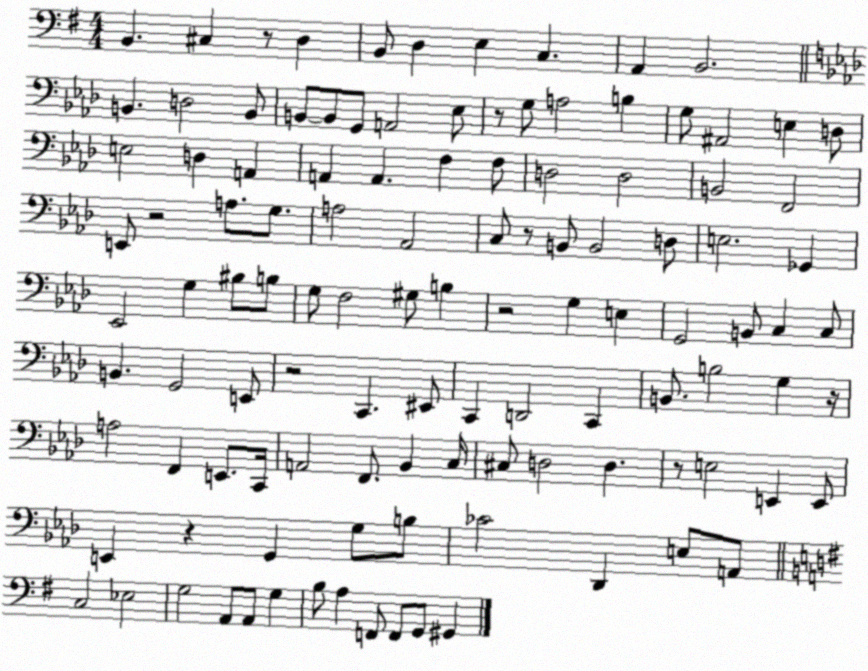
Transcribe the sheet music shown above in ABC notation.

X:1
T:
M:4/4
L:1/8
K:G clef=bass
B,,3 ^C,2 z D,2 | B,, D,2 E,2 C,3 | A,,2 B,,6 ||
K:Fm clef=bass
=B,,3 =D,4 =B,, | =B,,- =B,, G,, =A,,4 E, | z G, =A,4 =B,2 | G, ^A,,4 =E,2 =D, |
=E,4 =D,2 =A,,2 | =A,,2 =A,,3 F,2 F, | =D,4 =D,4 | =B,,4 F,,4 |
=E,, z4 =A,3/2 G,3/2 | =A,4 _A,,4 | C, z =B,, =B,,4 =D, | =E,6 _G,,2 |
E,,4 G,2 ^B, =B, | G, F,4 ^G, =B,2 | z4 G,2 =E,2 | G,,4 =B,, C,2 C, |
=B,,3 G,,4 =E,, | z4 C,,3 ^E,, | C,,2 =D,,4 C,,2 | =B,,3/2 =B,4 G,2 z/2 |
=A,4 F,,2 =E,,3/2 C,,/2 | =A,,4 F,,3/2 B,,2 C,/2 | ^C, =D,4 =D,3 | z =E,4 =E,,2 =E,, |
=E,,2 z2 G,,2 G, =B, | _C4 D,,2 =E, =A,, ||
K:G clef=bass
C,4 _E,4 | G,4 A,, A,, G,2 | B, A,2 =F,, =F,, G,, ^G,,2 |]